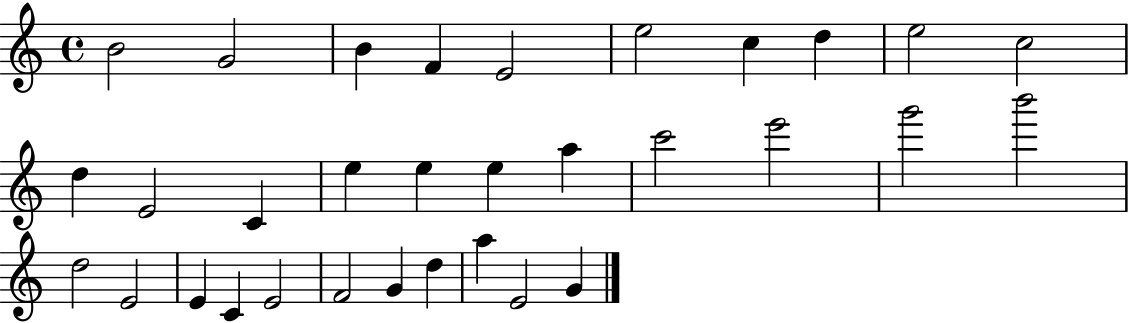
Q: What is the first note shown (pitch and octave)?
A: B4